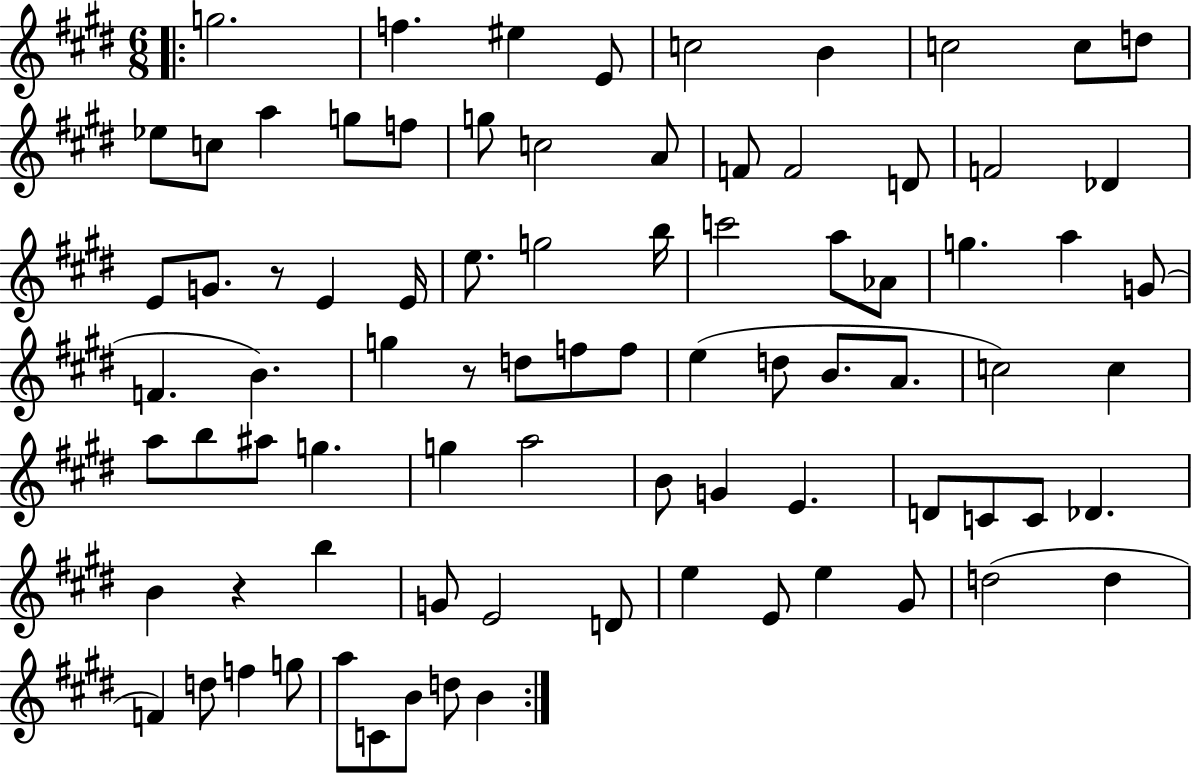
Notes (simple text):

G5/h. F5/q. E#5/q E4/e C5/h B4/q C5/h C5/e D5/e Eb5/e C5/e A5/q G5/e F5/e G5/e C5/h A4/e F4/e F4/h D4/e F4/h Db4/q E4/e G4/e. R/e E4/q E4/s E5/e. G5/h B5/s C6/h A5/e Ab4/e G5/q. A5/q G4/e F4/q. B4/q. G5/q R/e D5/e F5/e F5/e E5/q D5/e B4/e. A4/e. C5/h C5/q A5/e B5/e A#5/e G5/q. G5/q A5/h B4/e G4/q E4/q. D4/e C4/e C4/e Db4/q. B4/q R/q B5/q G4/e E4/h D4/e E5/q E4/e E5/q G#4/e D5/h D5/q F4/q D5/e F5/q G5/e A5/e C4/e B4/e D5/e B4/q